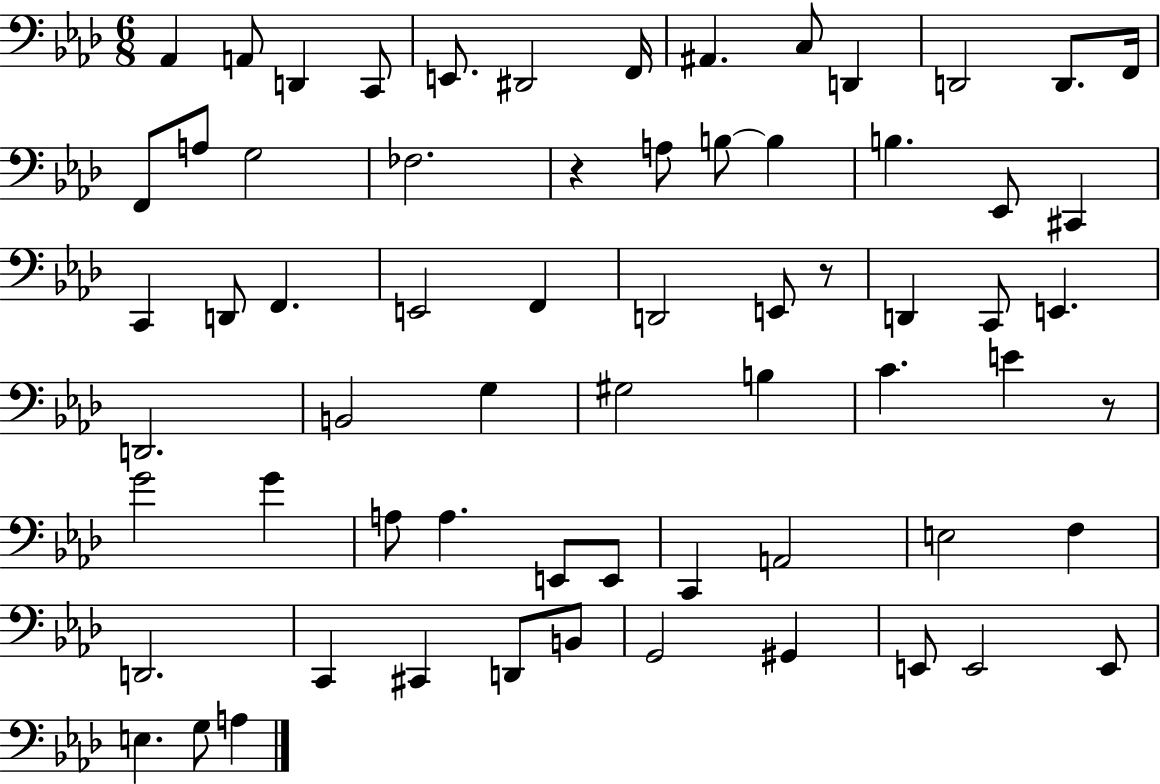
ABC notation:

X:1
T:
M:6/8
L:1/8
K:Ab clef=bass
A,,2 =A,, =D,,2 C,, | =E,,3/2 ^D,,4 F,,/2 | ^A,,3 C, =D,,2 | =D,,4 =D,,3/2 F,,/2 |
F,, =A, G,4 | _F,6 | z2 =A, =B,- =B,2 | =B,3 E,, ^C,,2 |
C,,2 =D,, F,,3 | =E,,4 F,,2 | =D,,4 =E,, z | =D,,2 C,, =E,,3 |
=D,,6 | =B,,4 G,2 | ^G,4 =B,2 | C3 =E2 z |
G4 G2 | =A, =A,3 =E,, =E,, | C,,2 =A,,4 | =E,4 F,2 |
=D,,6 | C,,2 ^C,,2 =D,, =B,, | G,,4 ^G,,2 | =E,, =E,,4 =E,, |
=E,3 G, =A,2 |]